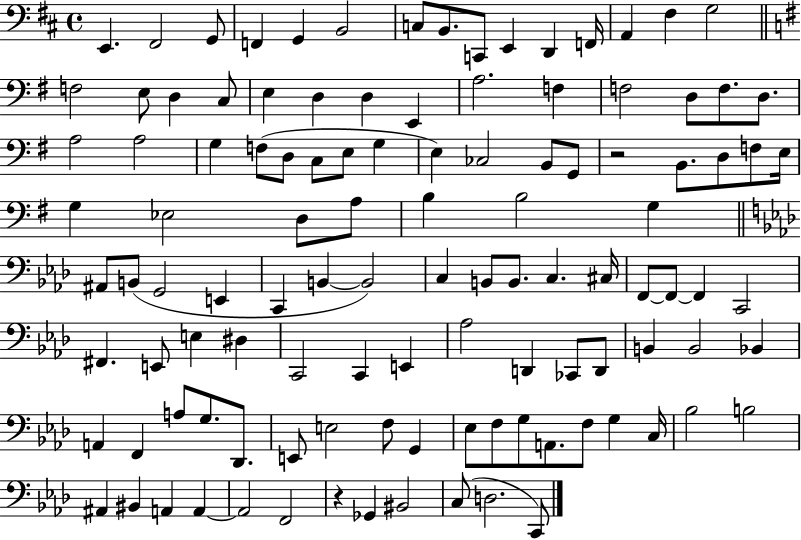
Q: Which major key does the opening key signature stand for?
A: D major